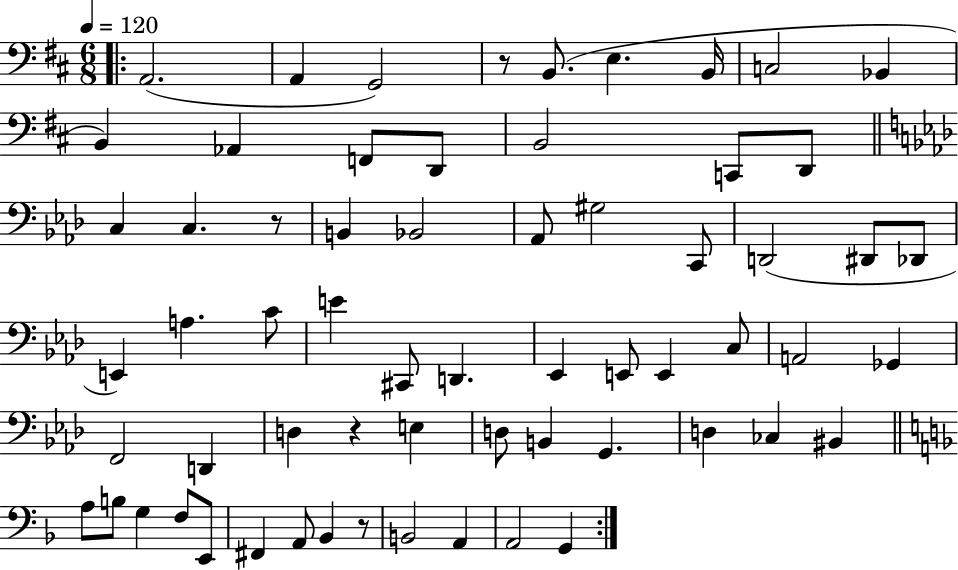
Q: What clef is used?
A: bass